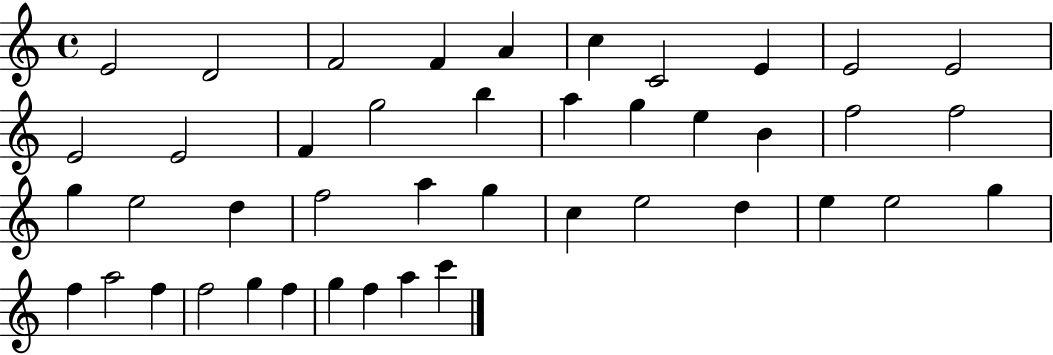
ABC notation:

X:1
T:
M:C
L:1/8
K:C
E4 D4 | F4 F2 A2 | c2 C4 E2 | E4 E4 |
E4 E4 | F2 g4 b2 | a2 g2 e2 B2 | f4 f4 |
g2 e4 d2 | f4 a2 g2 | c2 e4 d2 | e2 e4 g2 |
f2 a4 f2 | f4 g2 f2 | g2 f2 a2 c'2 |]